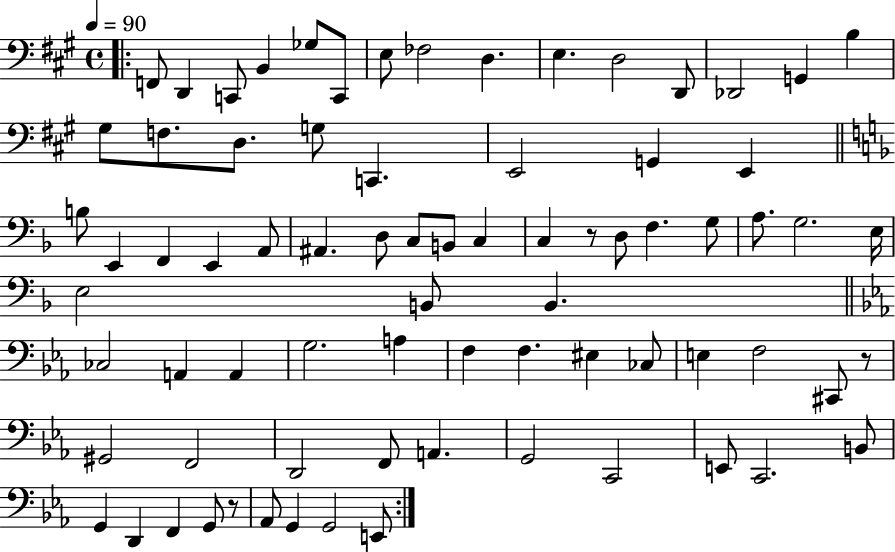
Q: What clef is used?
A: bass